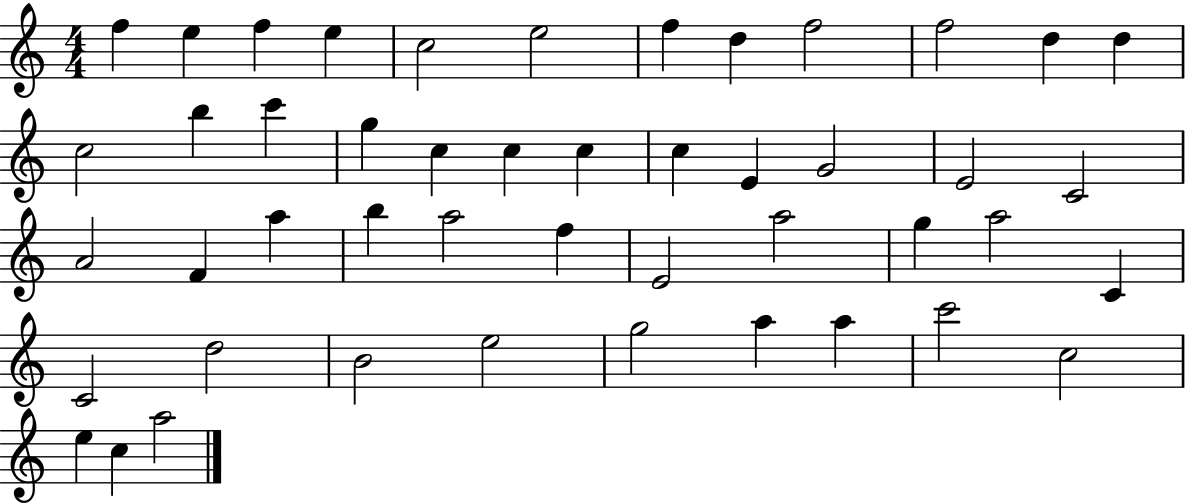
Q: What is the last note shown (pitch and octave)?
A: A5